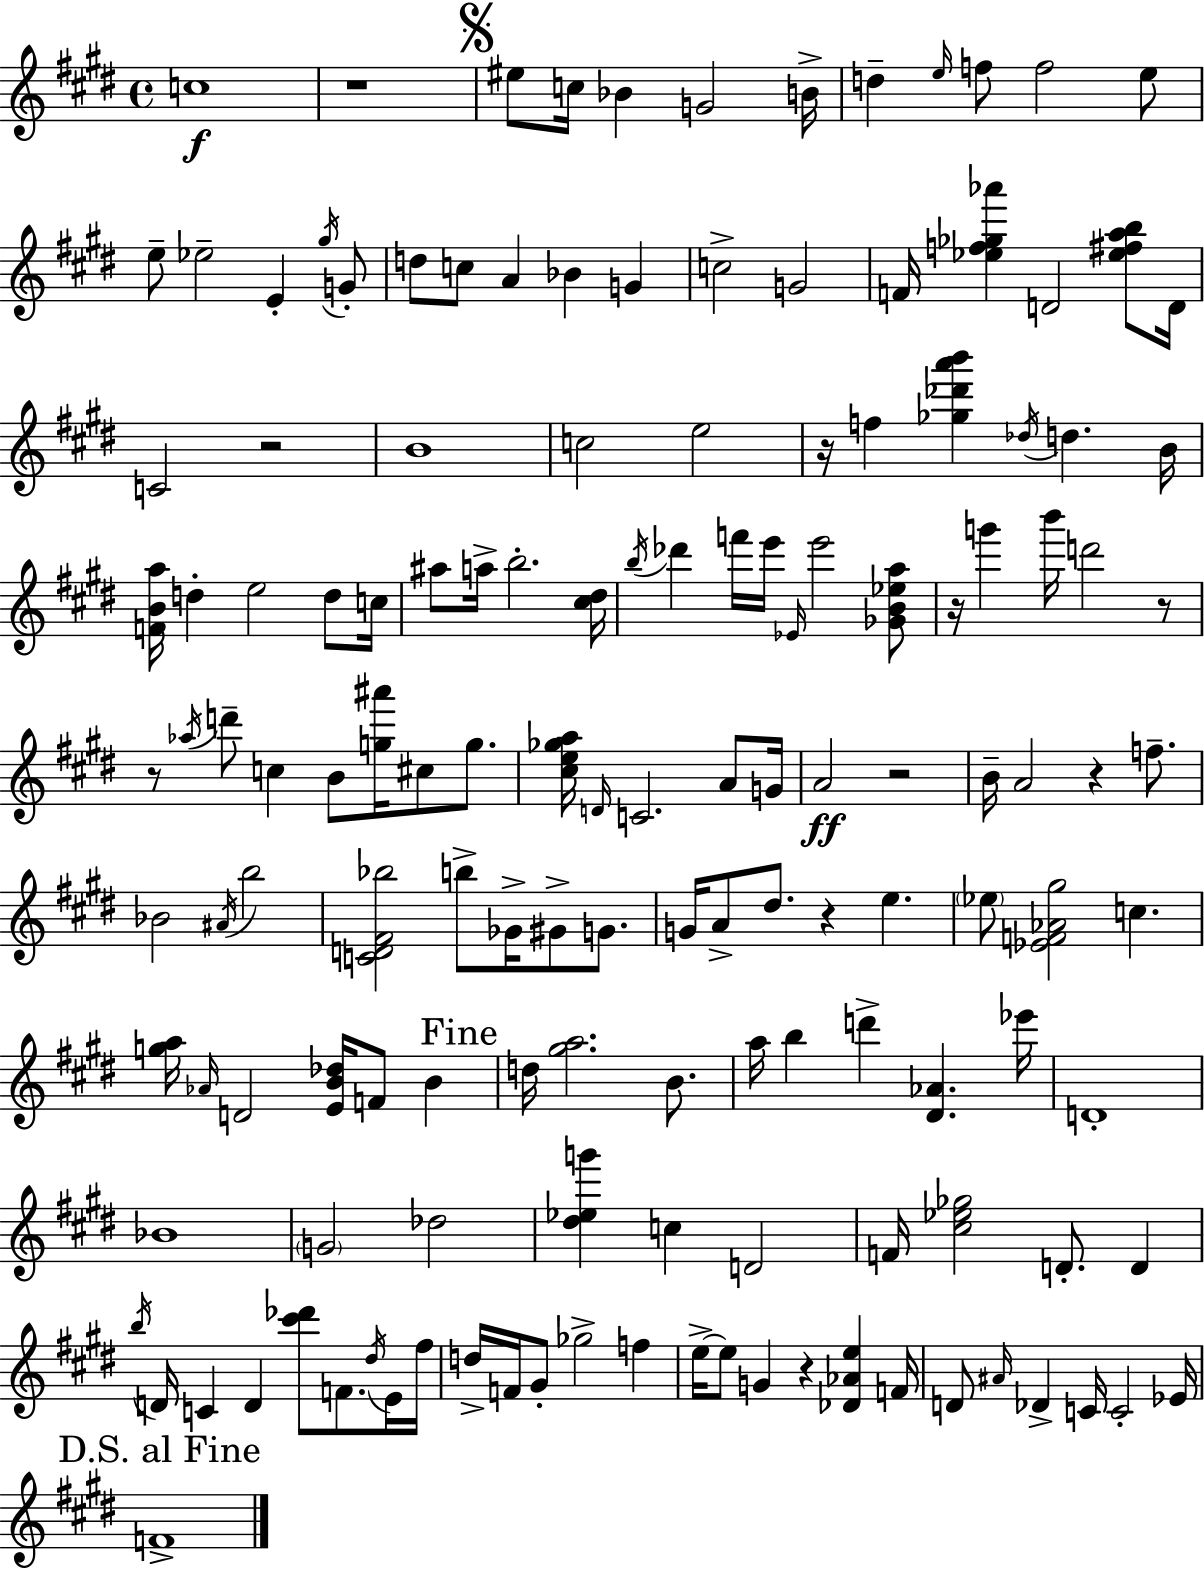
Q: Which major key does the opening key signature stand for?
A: E major